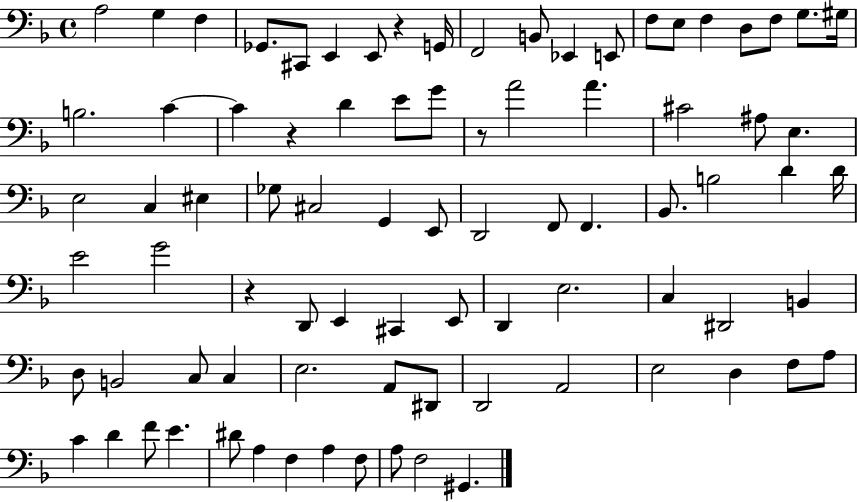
X:1
T:
M:C
L:1/8
K:F clef=bass
A,4 G,2 F,2 | _G,,3/2 ^C,, E,,2 E,, z2 =G,,/2 | F,,4 =B,, _E,,2 =E,, | F, E, F,2 D, F, G,3/2 ^G,/2 |
=B,6 C2- | C2 z2 D2 E G | z A4 A3 | ^C4 ^A, E,3 |
E,4 C,2 ^E,2 | _G, ^C,4 =G,,2 E,, | D,,4 F,, F,,3 | B,,3/2 =B,4 D2 D/2 |
E4 G4 | z2 D,, E,,2 ^C,,2 E,, | D,,2 E,6 | C,2 ^D,,4 =B,,2 |
D, =B,,4 C, C,2 | E,6 A,, ^D,, | D,,4 A,,4 | E,4 D,2 F, A, |
C2 D2 F E3 | ^D A,2 F,2 A,2 F, | A, F,4 ^G,,3 |]